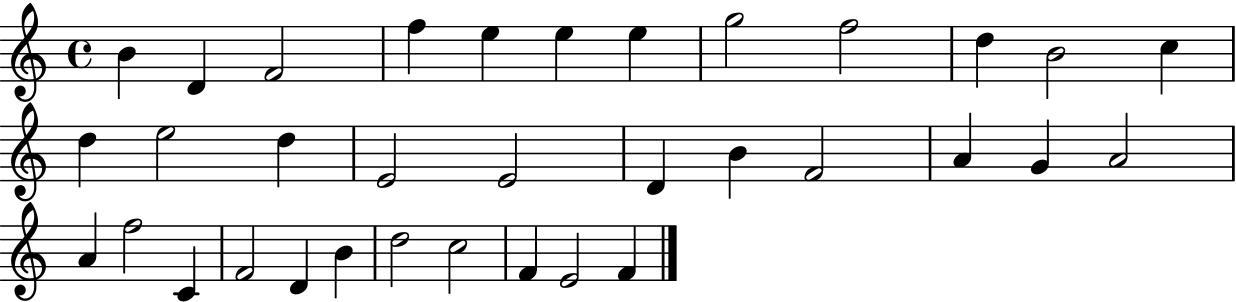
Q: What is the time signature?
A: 4/4